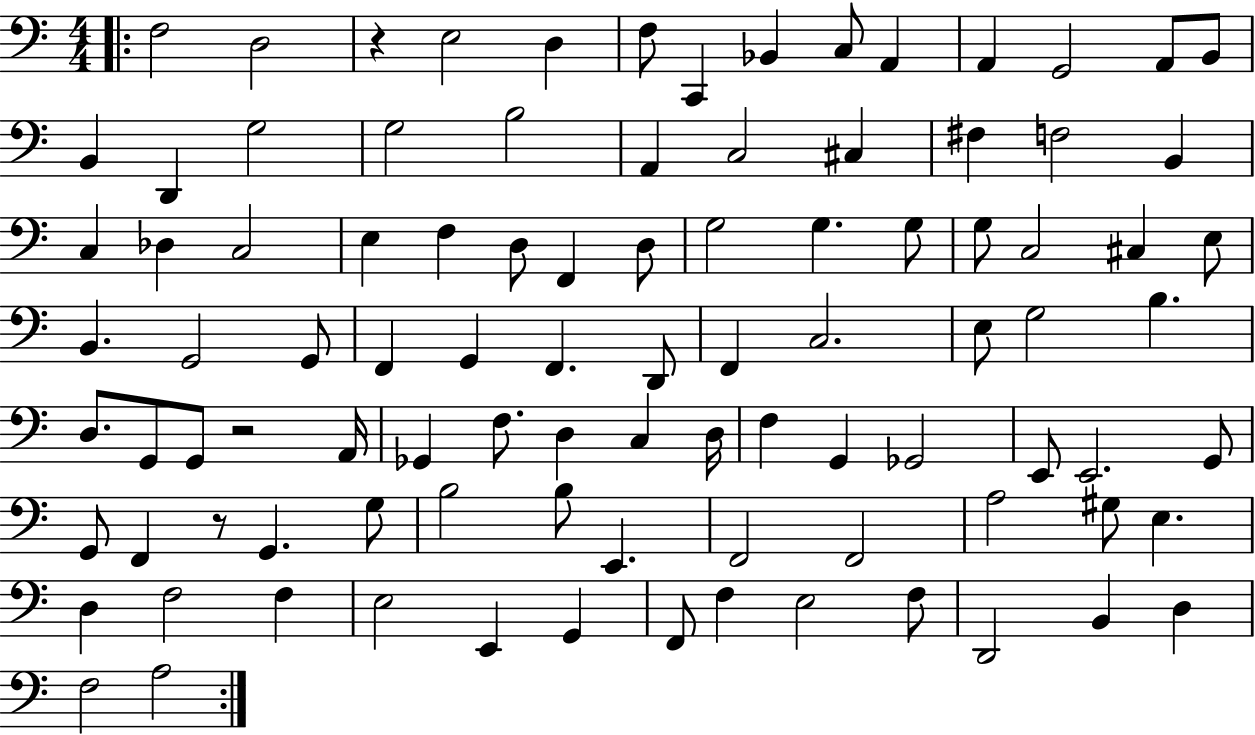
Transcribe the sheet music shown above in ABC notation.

X:1
T:
M:4/4
L:1/8
K:C clef=bass
|: F,4 D,4 | z2 E,4 D,2 | F, C,,2 _B,,2 C, A,,2 | A,,2 G,,4 A,, B,, |
B,,2 D,,2 G,4 | G,4 B,4 | A,,2 C,4 ^C,2 | ^F,2 =F,4 B,,2 |
C,2 _D,2 C,4 | E,2 F,2 D, F,,2 D, | G,4 G,3 G, | G, C,4 ^C,2 E, |
B,,3 G,,4 G,, | F,,2 G,,2 F,,3 D,, | F,,2 C,6 | E, G,4 B,3 |
D,3/2 G,, G,, z4 A,,/2 | _G,,2 F,3/2 D,2 C,2 D,/2 | F,2 G,,2 _G,,4 | E,, E,,6 G,, |
G,, F,,2 z G,,3 G, | B,4 B, E,,3 | F,,4 F,,4 | A,4 ^G, E,3 |
D,2 F,4 F,2 | E,4 E,,2 G,,2 | F,, F,2 E,4 F, | D,,4 B,,2 D,2 |
F,4 A,4 :|